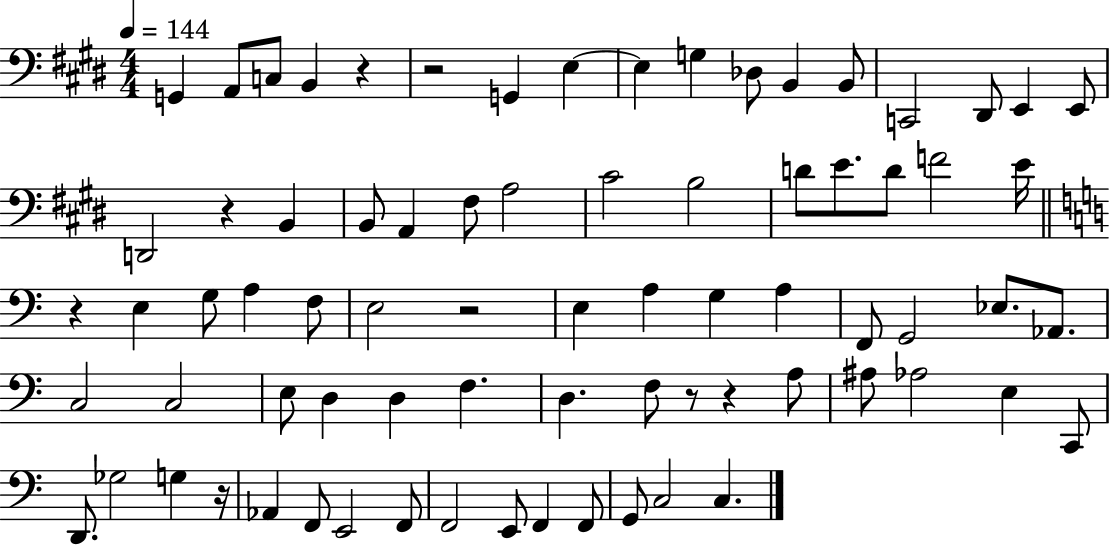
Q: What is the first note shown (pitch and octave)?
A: G2